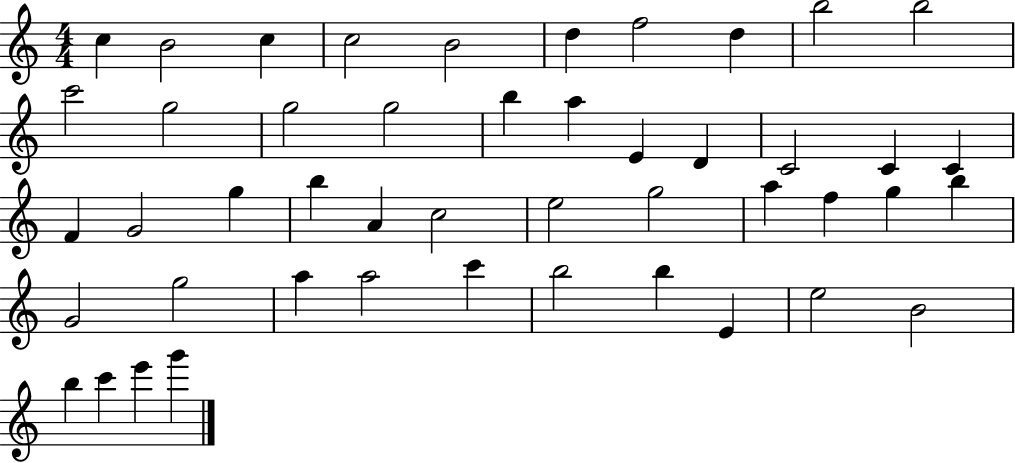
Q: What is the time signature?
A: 4/4